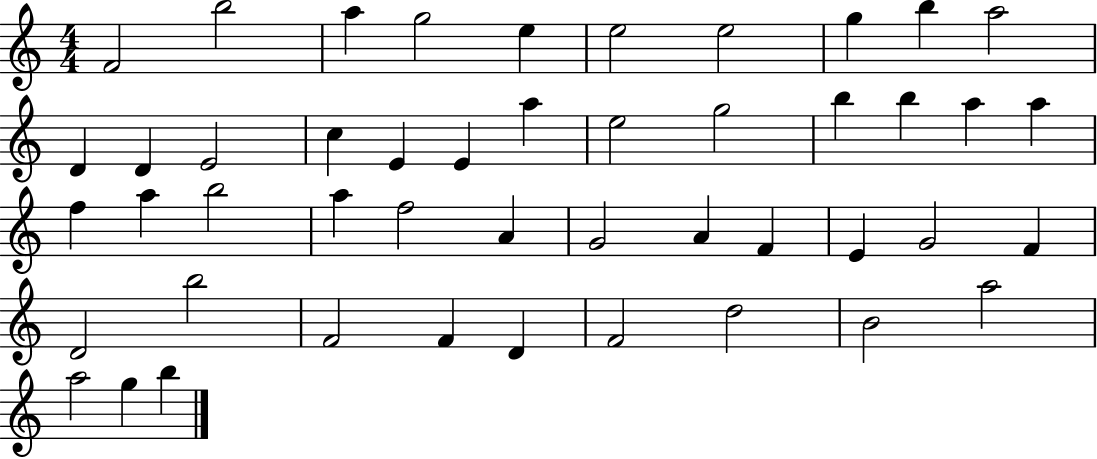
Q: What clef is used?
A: treble